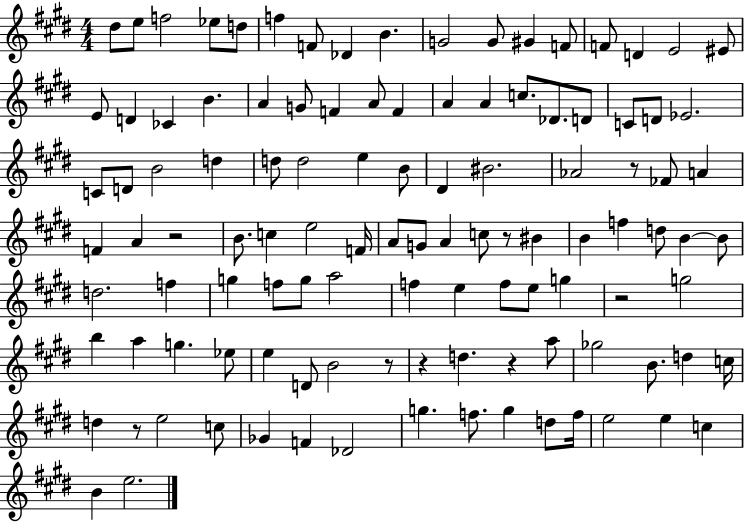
{
  \clef treble
  \numericTimeSignature
  \time 4/4
  \key e \major
  dis''8 e''8 f''2 ees''8 d''8 | f''4 f'8 des'4 b'4. | g'2 g'8 gis'4 f'8 | f'8 d'4 e'2 eis'8 | \break e'8 d'4 ces'4 b'4. | a'4 g'8 f'4 a'8 f'4 | a'4 a'4 c''8. des'8. d'8 | c'8 d'8 ees'2. | \break c'8 d'8 b'2 d''4 | d''8 d''2 e''4 b'8 | dis'4 bis'2. | aes'2 r8 fes'8 a'4 | \break f'4 a'4 r2 | b'8. c''4 e''2 f'16 | a'8 g'8 a'4 c''8 r8 bis'4 | b'4 f''4 d''8 b'4~ b'8 | \break d''2. f''4 | g''4 f''8 g''8 a''2 | f''4 e''4 f''8 e''8 g''4 | r2 g''2 | \break b''4 a''4 g''4. ees''8 | e''4 d'8 b'2 r8 | r4 d''4. r4 a''8 | ges''2 b'8. d''4 c''16 | \break d''4 r8 e''2 c''8 | ges'4 f'4 des'2 | g''4. f''8. g''4 d''8 f''16 | e''2 e''4 c''4 | \break b'4 e''2. | \bar "|."
}